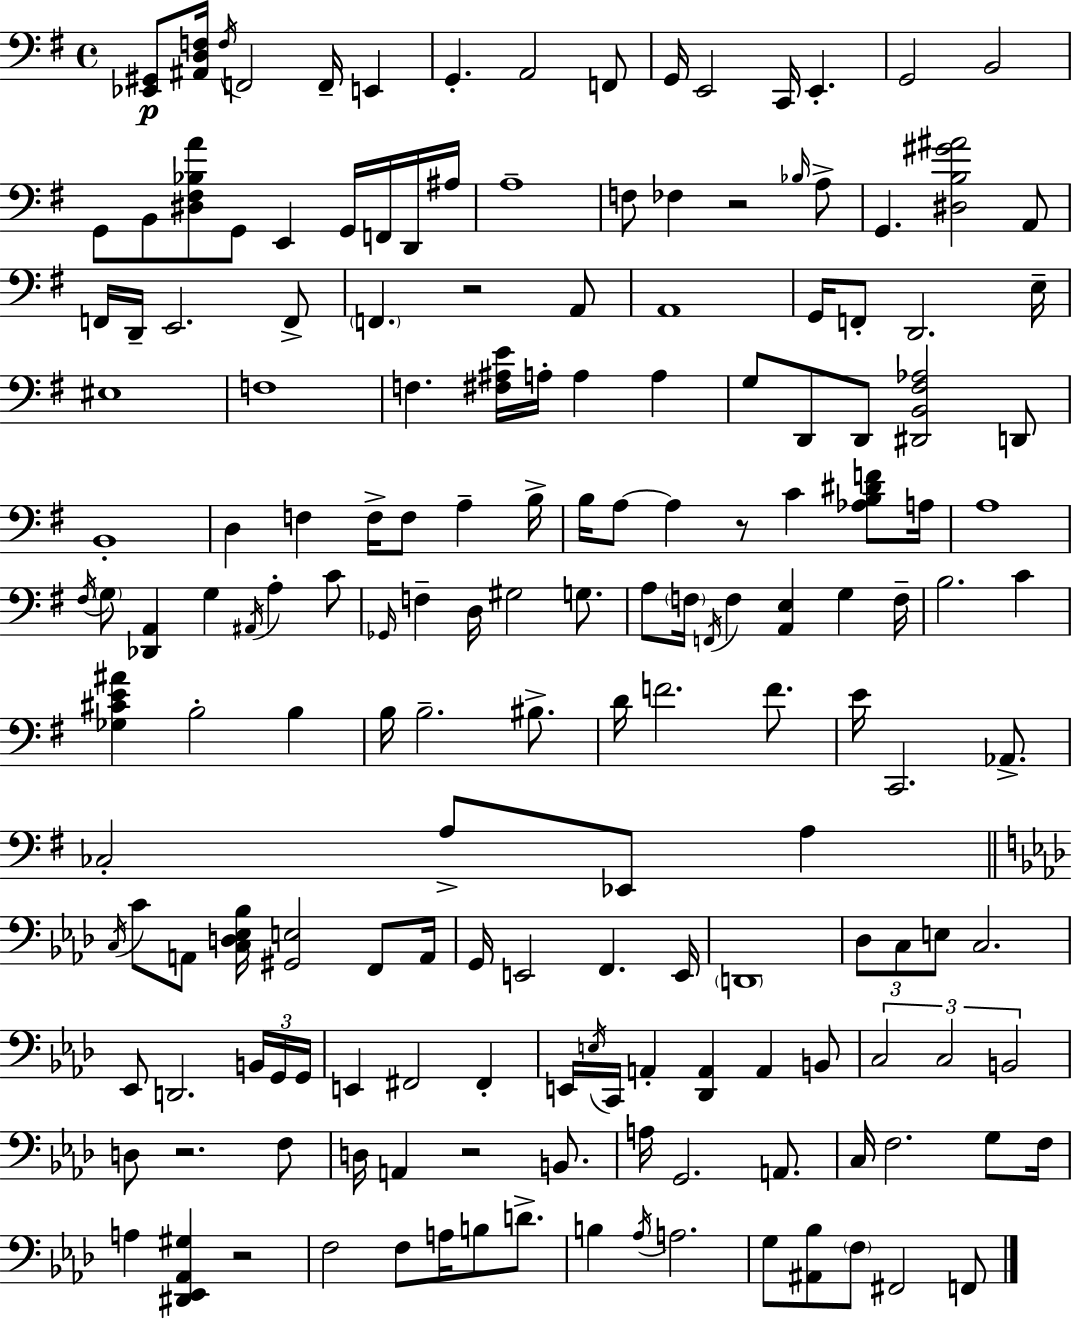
[Eb2,G#2]/e [A#2,D3,F3]/s {F3/s} F2/h F2/s E2/q G2/q. A2/h F2/e G2/s E2/h C2/s E2/q. G2/h B2/h G2/e B2/e [D#3,F#3,Bb3,A4]/e G2/e E2/q G2/s F2/s D2/s A#3/s A3/w F3/e Fb3/q R/h {Bb3/s} A3/e G2/q. [D#3,B3,G#4,A#4]/h A2/e F2/s D2/s E2/h. F2/e F2/q. R/h A2/e A2/w G2/s F2/e D2/h. E3/s E#3/w F3/w F3/q. [F#3,A#3,E4]/s A3/s A3/q A3/q G3/e D2/e D2/e [D#2,B2,F#3,Ab3]/h D2/e B2/w D3/q F3/q F3/s F3/e A3/q B3/s B3/s A3/e A3/q R/e C4/q [Ab3,B3,D#4,F4]/e A3/s A3/w {F#3/s} G3/e [Db2,A2]/q G3/q {A#2/s} A3/q C4/e {Gb2/s} F3/q D3/s G#3/h G3/e. A3/e F3/s {F2/s} F3/q [A2,E3]/q G3/q F3/s B3/h. C4/q [Gb3,C#4,E4,A#4]/q B3/h B3/q B3/s B3/h. B#3/e. D4/s F4/h. F4/e. E4/s C2/h. Ab2/e. Cb3/h A3/e Eb2/e A3/q {C3/s} C4/e A2/e [C3,D3,Eb3,Bb3]/s [G#2,E3]/h F2/e A2/s G2/s E2/h F2/q. E2/s D2/w 3(Db3/e C3/e E3/e) C3/h. Eb2/e D2/h. 3(B2/s G2/s G2/s) E2/q F#2/h F#2/q E2/s {E3/s} C2/s A2/q [Db2,A2]/q A2/q B2/e 3(C3/h C3/h B2/h) D3/e R/h. F3/e D3/s A2/q R/h B2/e. A3/s G2/h. A2/e. C3/s F3/h. G3/e F3/s A3/q [D#2,Eb2,Ab2,G#3]/q R/h F3/h F3/e A3/s B3/e D4/e. B3/q {Ab3/s} A3/h. G3/e [A#2,Bb3]/e F3/e F#2/h F2/e